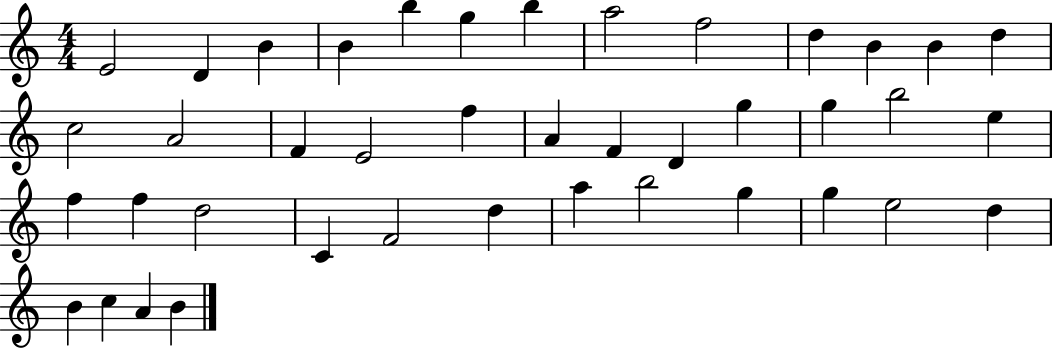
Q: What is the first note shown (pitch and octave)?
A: E4